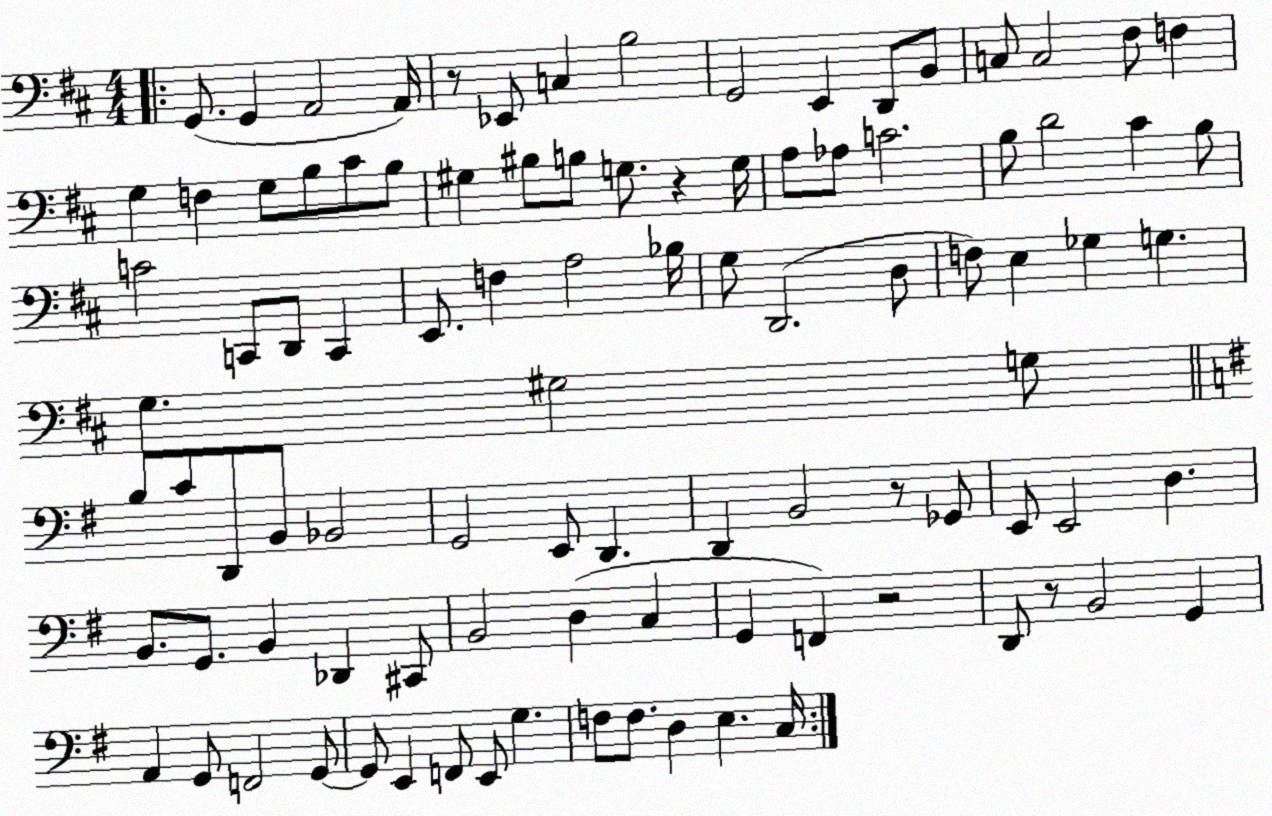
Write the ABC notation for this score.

X:1
T:
M:4/4
L:1/8
K:D clef=bass
|: (G,,3/2 G,,2 A,,4 A,,/2) | z _E,, =C,2 B,4 | G,,4 E,,2 D,, B,, | =C, =C,4 F, =F,2 |
G,2 =F,2 G, B, C B, | ^G,2 ^B, =B, =G,3/2 z2 =G,/2 | A, _A, =C6 | B, D4 C2 B, |
=C4 =C,, D,, =C,,2 | E,,3/2 =F,2 A,4 _B,/2 | G, (D,,6 D, | =F,) E,2 _G,2 =G,3 |
G,3 ^G,4 =G, ||
K:G clef=bass
B, C D,, B,, _B,,4 | G,,4 E,, D,,3 | D,,2 B,,4 z _G,, | E,, E,,4 D,3 |
B,,3/2 G,,3/2 B,,2 _D,,2 ^C,, | B,,4 (D,2 C,2 | G,,2 =F,,2) z4 | D,, z B,,4 G,,2 |
A,,2 G,, =F,,4 G,,- | G,, E,,2 =F,, E,, G,3 | =F, =F,3/2 D,2 E,3 C,/2 :|